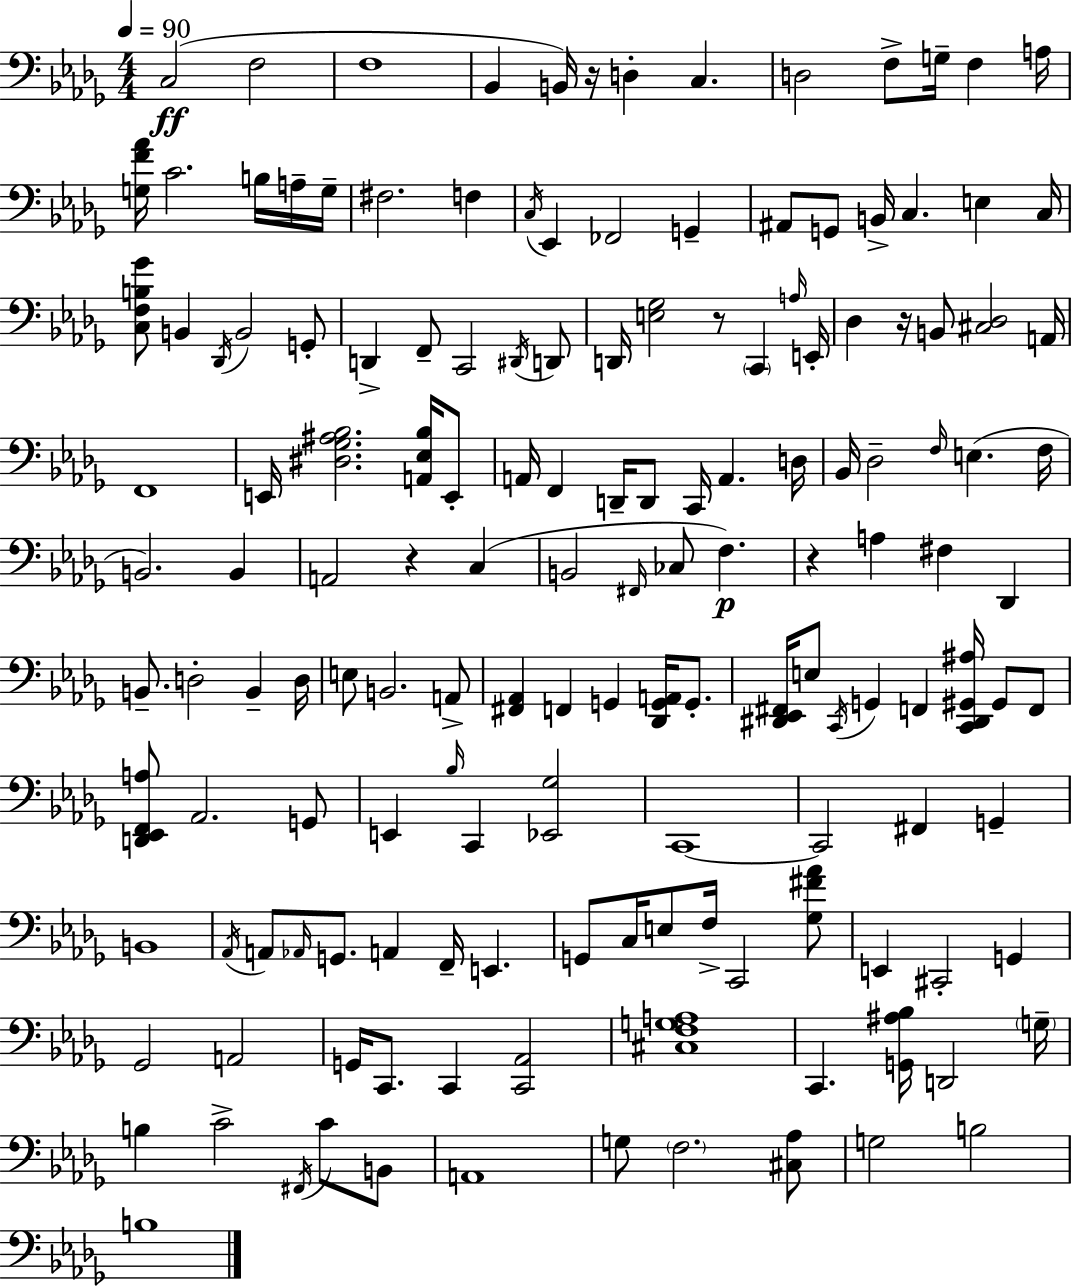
{
  \clef bass
  \numericTimeSignature
  \time 4/4
  \key bes \minor
  \tempo 4 = 90
  c2(\ff f2 | f1 | bes,4 b,16) r16 d4-. c4. | d2 f8-> g16-- f4 a16 | \break <g f' aes'>16 c'2. b16 a16-- g16-- | fis2. f4 | \acciaccatura { c16 } ees,4 fes,2 g,4-- | ais,8 g,8 b,16-> c4. e4 c16 | \break <c f b ges'>8 b,4 \acciaccatura { des,16 } b,2 g,8-. | d,4-> f,8-- c,2 \acciaccatura { dis,16 } d,8 | d,16 <e ges>2 r8 \parenthesize c,4 \grace { a16 } e,16-. | des4 r16 b,8 <cis des>2 a,16 | \break f,1 | e,16 <dis ges ais bes>2. <a, ees bes>16 e,8-. | a,16 f,4 d,16-- d,8 c,16 a,4. d16 | bes,16 des2-- \grace { f16 }( e4. f16 | \break b,2.) b,4 | a,2 r4 c4( | b,2 \grace { fis,16 } ces8 f4.\p) | r4 a4 fis4 des,4 | \break b,8.-- d2-. b,4-- d16 | e8 b,2. a,8-> | <fis, aes,>4 f,4 g,4 <des, g, a,>16 g,8.-. | <dis, ees, fis,>16 e8 \acciaccatura { c,16 } g,4 f,4 <c, dis, gis, ais>16 gis,8 f,8 | \break <d, ees, f, a>8 aes,2. g,8 | e,4 \grace { bes16 } c,4 <ees, ges>2 | c,1~ | c,2 fis,4 g,4-- | \break b,1 | \acciaccatura { aes,16 } a,8 \grace { aes,16 } g,8. a,4 f,16-- e,4. | g,8 c16 e8 f16-> c,2 <ges fis' aes'>8 | e,4 cis,2-. g,4 | \break ges,2 a,2 | g,16 c,8. c,4 <c, aes,>2 | <cis f g a>1 | c,4. <g, ais bes>16 d,2 \parenthesize g16-- | \break b4 c'2-> \acciaccatura { fis,16 } c'8 b,8 | a,1 | g8 \parenthesize f2. <cis aes>8 | g2 b2 | \break b1 | \bar "|."
}